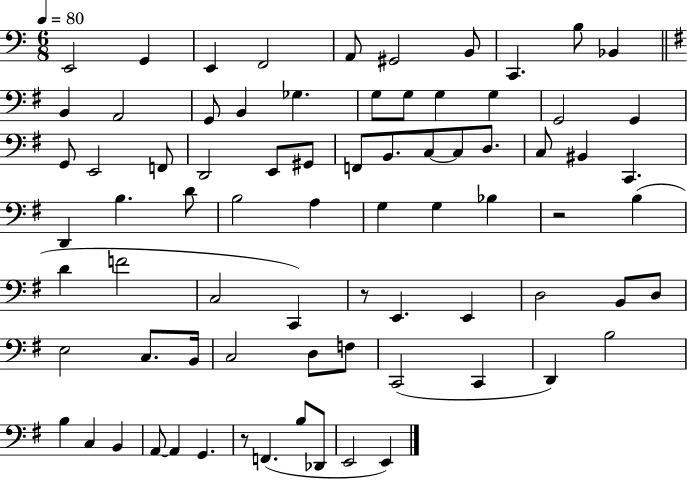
X:1
T:
M:6/8
L:1/8
Q:1/4=80
K:C clef=bass
E,,4 G,,2 | E,,2 F,,4 | A,, ^G,,4 B,, | C,,3 B, _B,,2 ||
K:G clef=bass
B,,2 A,,4 | G,, B,,2 _G,3 | G, G, G,2 G,2 | G,,4 G,,2 |
G,, E,,4 =F,, | D,,4 E,, ^G,, | =F,, B,,3/2 C,- C, D,3/2 | C, ^B,,2 C,,3 |
D,,2 B,3 D | B,4 A,2 | G,2 G,2 _B,2 | z4 (B,2 |
D2 =F4 | C,4 C,,2) | z E,,3 E,,2 | D,4 B,, D, |
E,4 C,3/2 B,,/2 | C,4 D, =F, | (C,,4 C,,2 | D,,2) B,4 |
B,2 C,2 B,,2 | A,,- A,,2 G,,3 | z (=F,,3 B, _D,, | E,,4 E,,2) |]